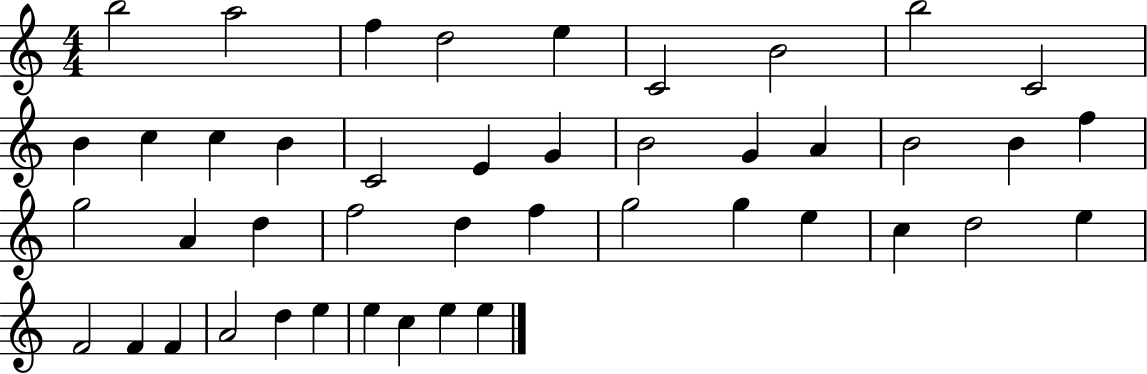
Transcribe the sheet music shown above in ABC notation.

X:1
T:
M:4/4
L:1/8
K:C
b4 a4 | f2 d4 e2 | C4 B4 | b4 C4 |
B2 c2 c2 B2 | C4 E2 G2 | B4 G2 A2 | B4 B2 f2 |
g4 A2 d2 | f4 d2 f2 | g4 g2 e2 | c2 d4 e2 |
F4 F2 F2 | A4 d2 e2 | e2 c2 e2 e2 |]